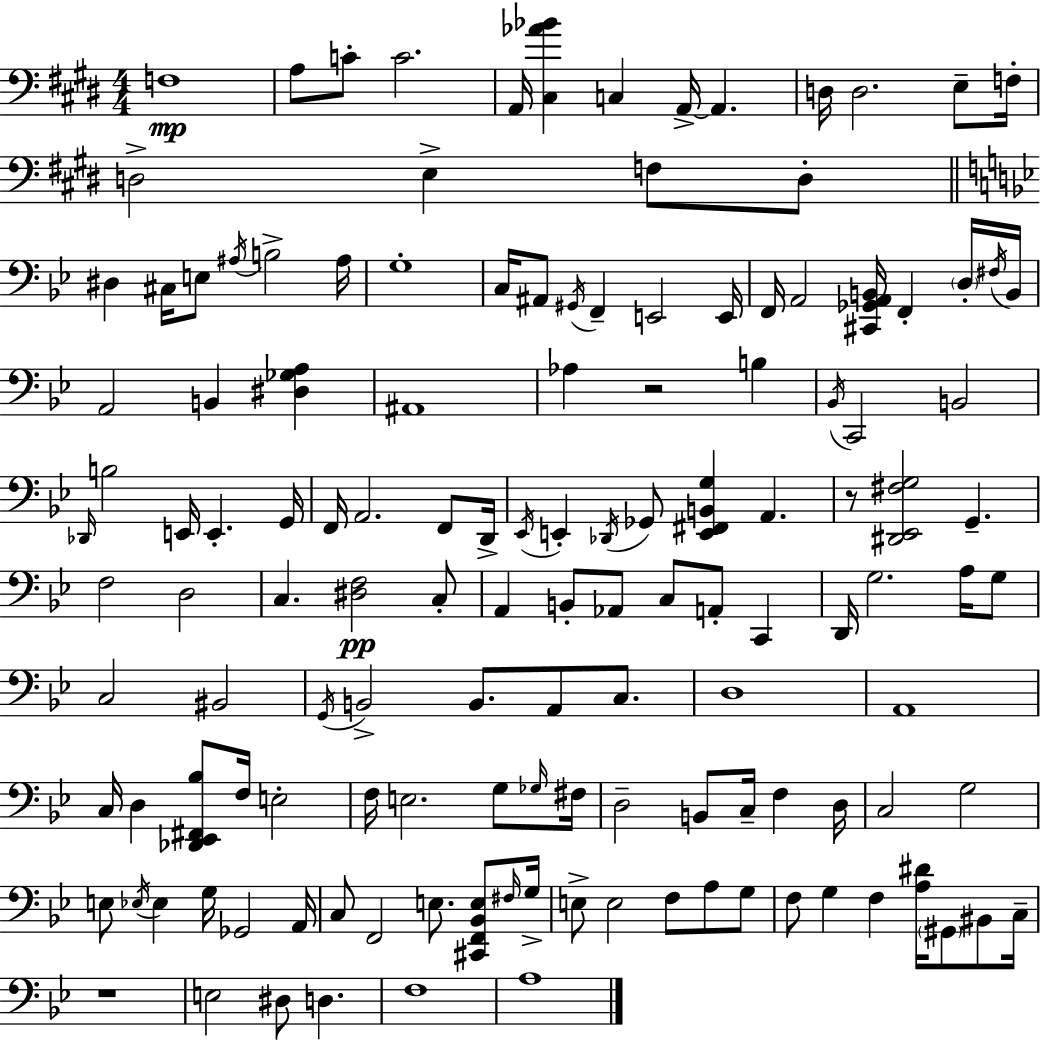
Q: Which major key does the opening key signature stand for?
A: E major